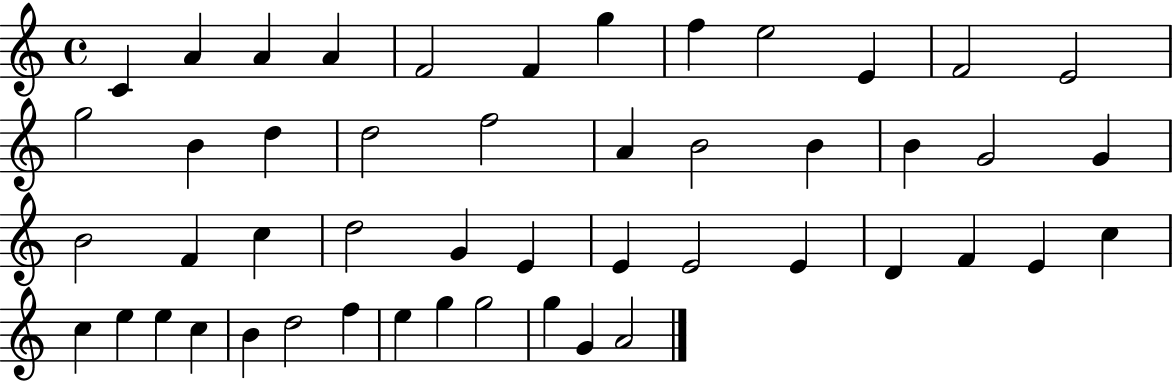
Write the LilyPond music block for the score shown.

{
  \clef treble
  \time 4/4
  \defaultTimeSignature
  \key c \major
  c'4 a'4 a'4 a'4 | f'2 f'4 g''4 | f''4 e''2 e'4 | f'2 e'2 | \break g''2 b'4 d''4 | d''2 f''2 | a'4 b'2 b'4 | b'4 g'2 g'4 | \break b'2 f'4 c''4 | d''2 g'4 e'4 | e'4 e'2 e'4 | d'4 f'4 e'4 c''4 | \break c''4 e''4 e''4 c''4 | b'4 d''2 f''4 | e''4 g''4 g''2 | g''4 g'4 a'2 | \break \bar "|."
}